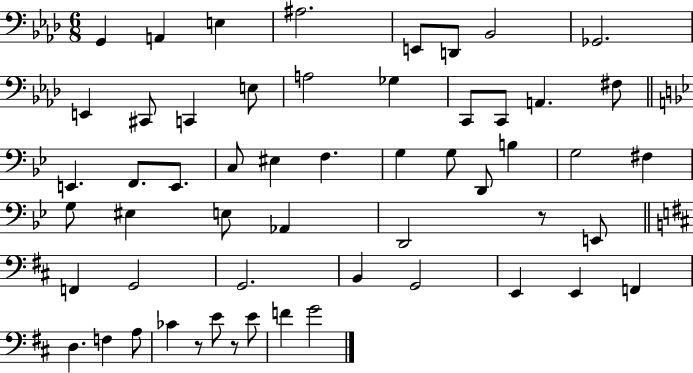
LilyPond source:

{
  \clef bass
  \numericTimeSignature
  \time 6/8
  \key aes \major
  g,4 a,4 e4 | ais2. | e,8 d,8 bes,2 | ges,2. | \break e,4 cis,8 c,4 e8 | a2 ges4 | c,8 c,8 a,4. fis8 | \bar "||" \break \key bes \major e,4. f,8. e,8. | c8 eis4 f4. | g4 g8 d,8 b4 | g2 fis4 | \break g8 eis4 e8 aes,4 | d,2 r8 e,8 | \bar "||" \break \key b \minor f,4 g,2 | g,2. | b,4 g,2 | e,4 e,4 f,4 | \break d4. f4 a8 | ces'4 r8 e'8 r8 e'8 | f'4 g'2 | \bar "|."
}